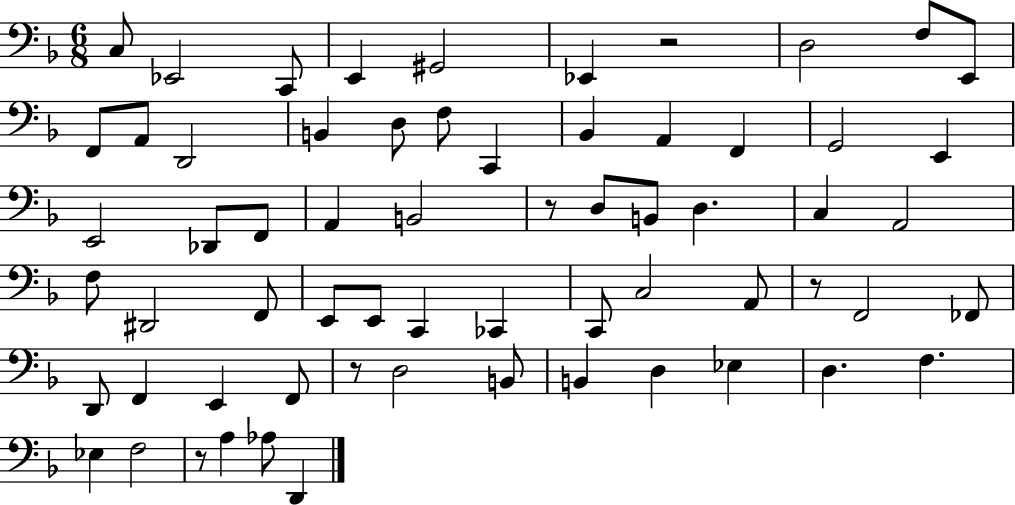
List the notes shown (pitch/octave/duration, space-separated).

C3/e Eb2/h C2/e E2/q G#2/h Eb2/q R/h D3/h F3/e E2/e F2/e A2/e D2/h B2/q D3/e F3/e C2/q Bb2/q A2/q F2/q G2/h E2/q E2/h Db2/e F2/e A2/q B2/h R/e D3/e B2/e D3/q. C3/q A2/h F3/e D#2/h F2/e E2/e E2/e C2/q Cb2/q C2/e C3/h A2/e R/e F2/h Fb2/e D2/e F2/q E2/q F2/e R/e D3/h B2/e B2/q D3/q Eb3/q D3/q. F3/q. Eb3/q F3/h R/e A3/q Ab3/e D2/q